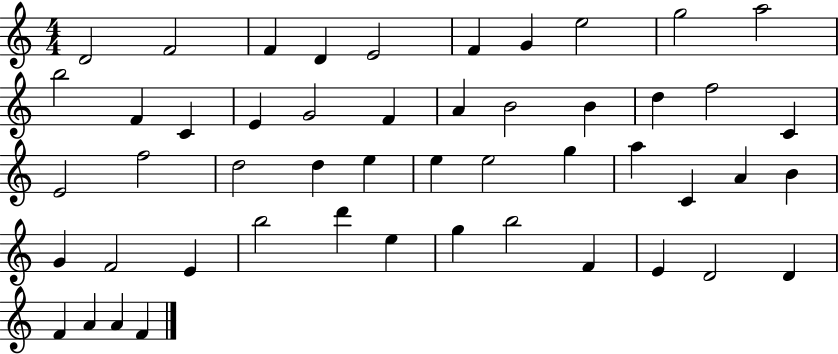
D4/h F4/h F4/q D4/q E4/h F4/q G4/q E5/h G5/h A5/h B5/h F4/q C4/q E4/q G4/h F4/q A4/q B4/h B4/q D5/q F5/h C4/q E4/h F5/h D5/h D5/q E5/q E5/q E5/h G5/q A5/q C4/q A4/q B4/q G4/q F4/h E4/q B5/h D6/q E5/q G5/q B5/h F4/q E4/q D4/h D4/q F4/q A4/q A4/q F4/q